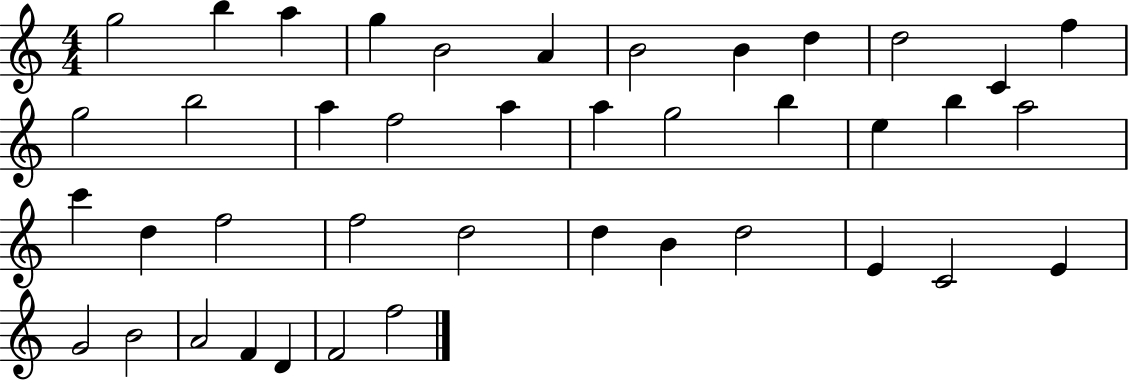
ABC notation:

X:1
T:
M:4/4
L:1/8
K:C
g4 b2 a2 | g2 B4 A2 | B4 B2 d2 | d4 C2 f2 |
g4 b4 | a2 f4 a2 | a2 g4 b2 | e2 b2 a4 |
c'2 d2 f4 | f4 d4 | d2 B2 d4 | E2 C4 E2 |
G4 B4 | A4 F2 D2 | F4 f4 |]